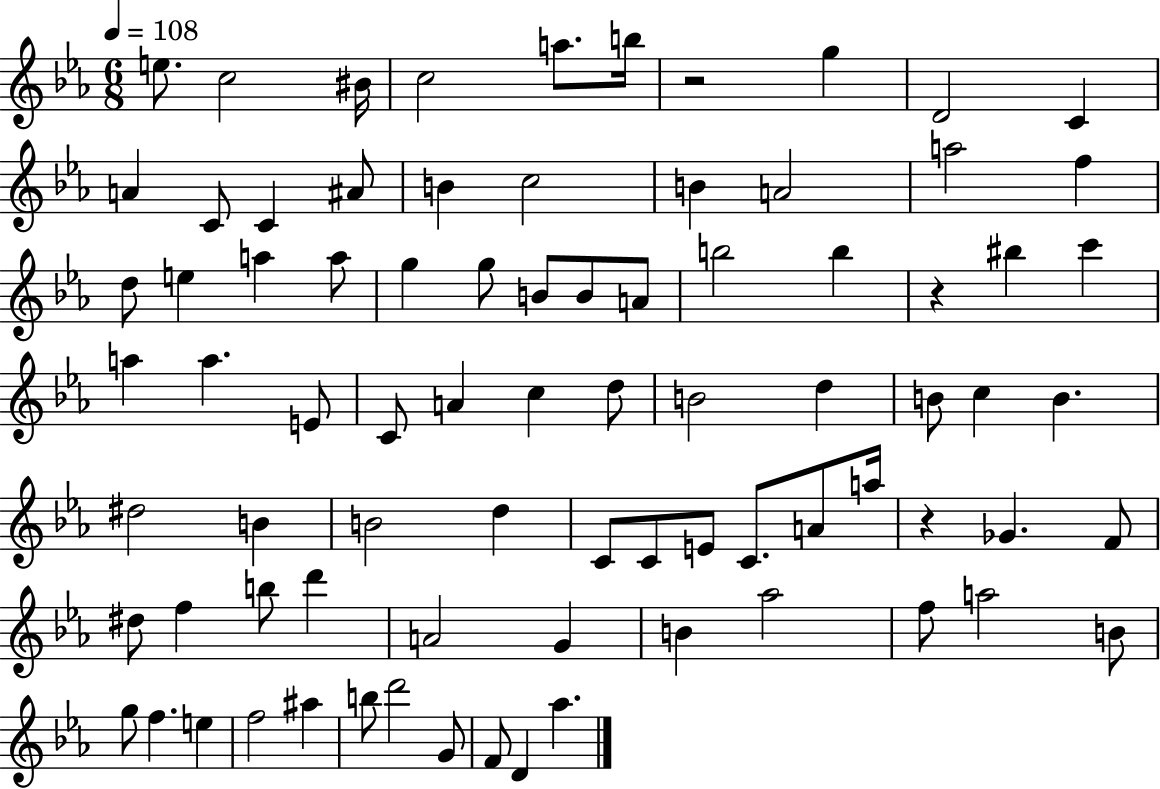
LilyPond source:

{
  \clef treble
  \numericTimeSignature
  \time 6/8
  \key ees \major
  \tempo 4 = 108
  e''8. c''2 bis'16 | c''2 a''8. b''16 | r2 g''4 | d'2 c'4 | \break a'4 c'8 c'4 ais'8 | b'4 c''2 | b'4 a'2 | a''2 f''4 | \break d''8 e''4 a''4 a''8 | g''4 g''8 b'8 b'8 a'8 | b''2 b''4 | r4 bis''4 c'''4 | \break a''4 a''4. e'8 | c'8 a'4 c''4 d''8 | b'2 d''4 | b'8 c''4 b'4. | \break dis''2 b'4 | b'2 d''4 | c'8 c'8 e'8 c'8. a'8 a''16 | r4 ges'4. f'8 | \break dis''8 f''4 b''8 d'''4 | a'2 g'4 | b'4 aes''2 | f''8 a''2 b'8 | \break g''8 f''4. e''4 | f''2 ais''4 | b''8 d'''2 g'8 | f'8 d'4 aes''4. | \break \bar "|."
}